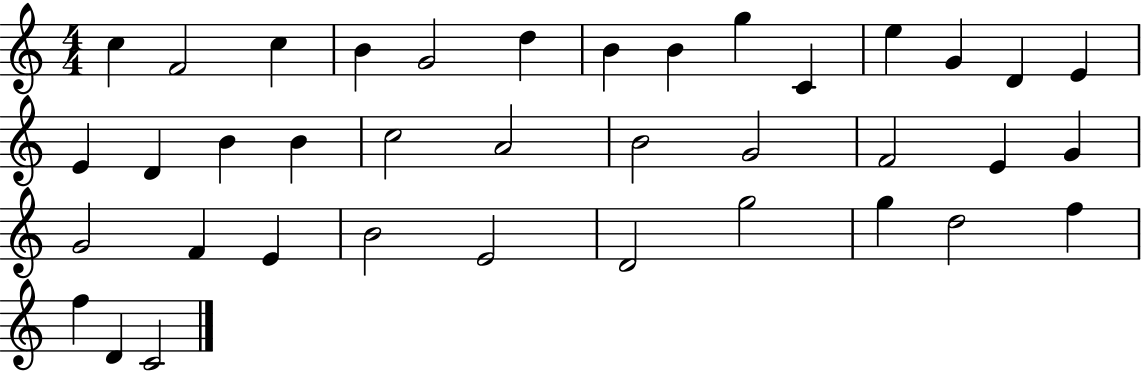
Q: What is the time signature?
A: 4/4